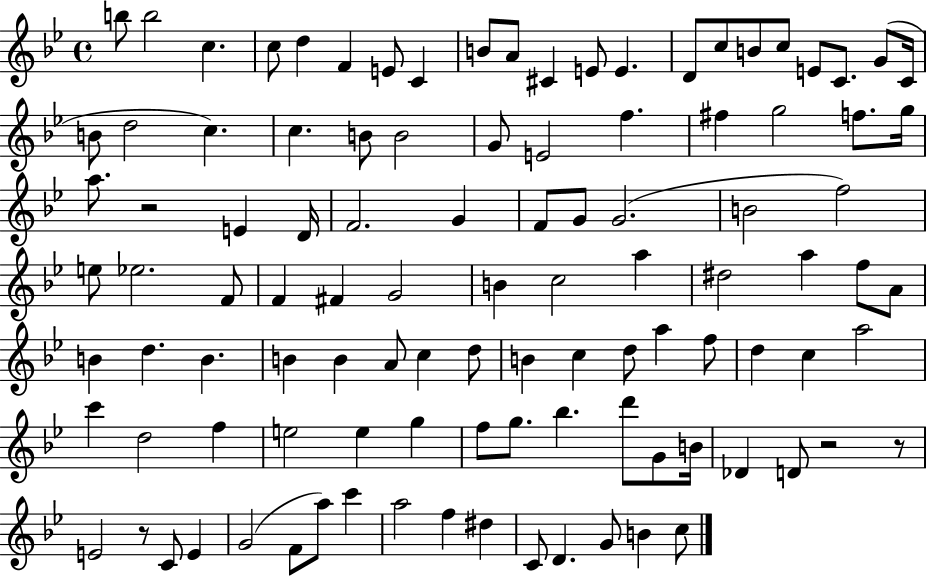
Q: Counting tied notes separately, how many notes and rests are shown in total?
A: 106